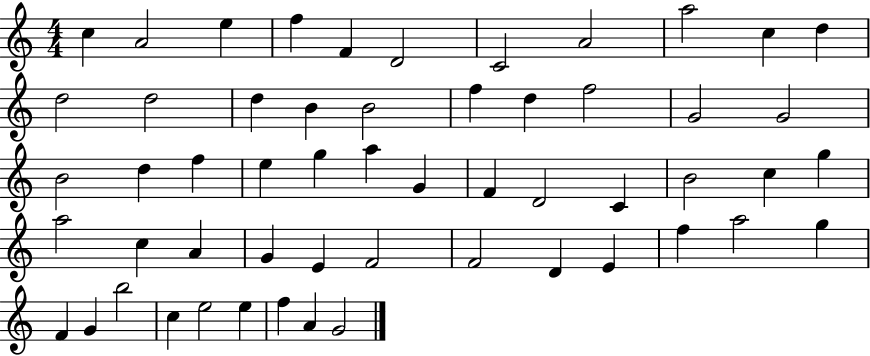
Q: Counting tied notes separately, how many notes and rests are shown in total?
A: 55